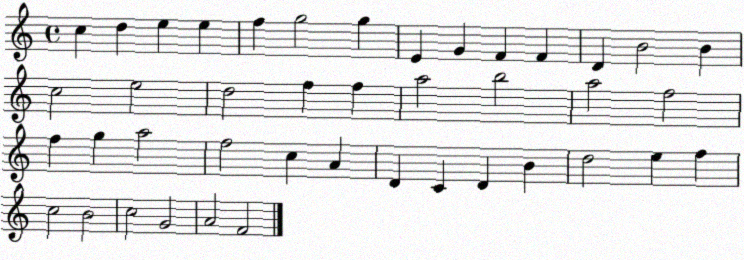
X:1
T:
M:C
L:1/8
K:C
c2 d2 e2 e2 | f2 g4 g2 | E2 G2 F2 F2 | D2 B4 B2 |
c4 e4 | d4 f2 f2 | a4 b4 | a4 f4 |
f2 g2 a4 | f4 c2 A2 | D2 C2 D2 B2 | d4 e2 f2 |
c4 B4 | c4 G4 | A4 F4 |]